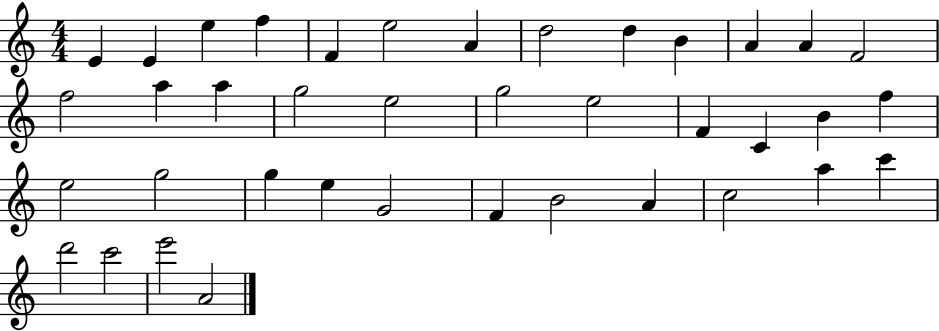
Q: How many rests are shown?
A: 0